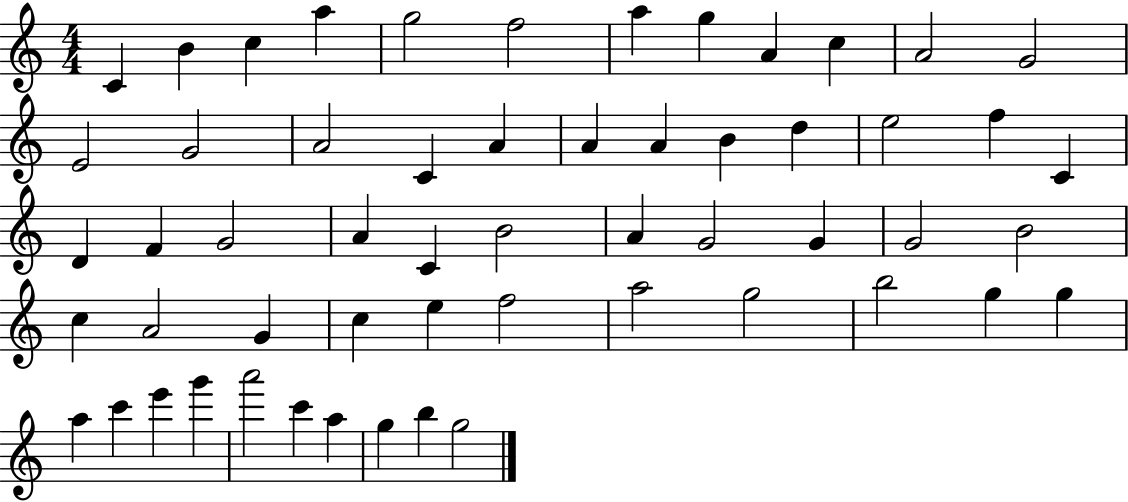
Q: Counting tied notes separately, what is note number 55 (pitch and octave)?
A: B5